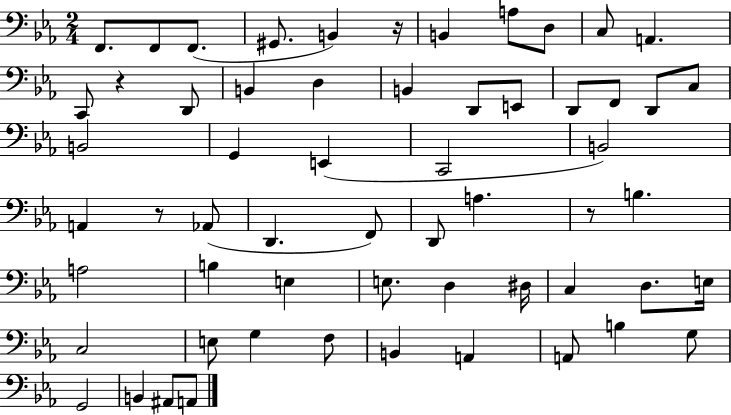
F2/e. F2/e F2/e. G#2/e. B2/q R/s B2/q A3/e D3/e C3/e A2/q. C2/e R/q D2/e B2/q D3/q B2/q D2/e E2/e D2/e F2/e D2/e C3/e B2/h G2/q E2/q C2/h B2/h A2/q R/e Ab2/e D2/q. F2/e D2/e A3/q. R/e B3/q. A3/h B3/q E3/q E3/e. D3/q D#3/s C3/q D3/e. E3/s C3/h E3/e G3/q F3/e B2/q A2/q A2/e B3/q G3/e G2/h B2/q A#2/e A2/e